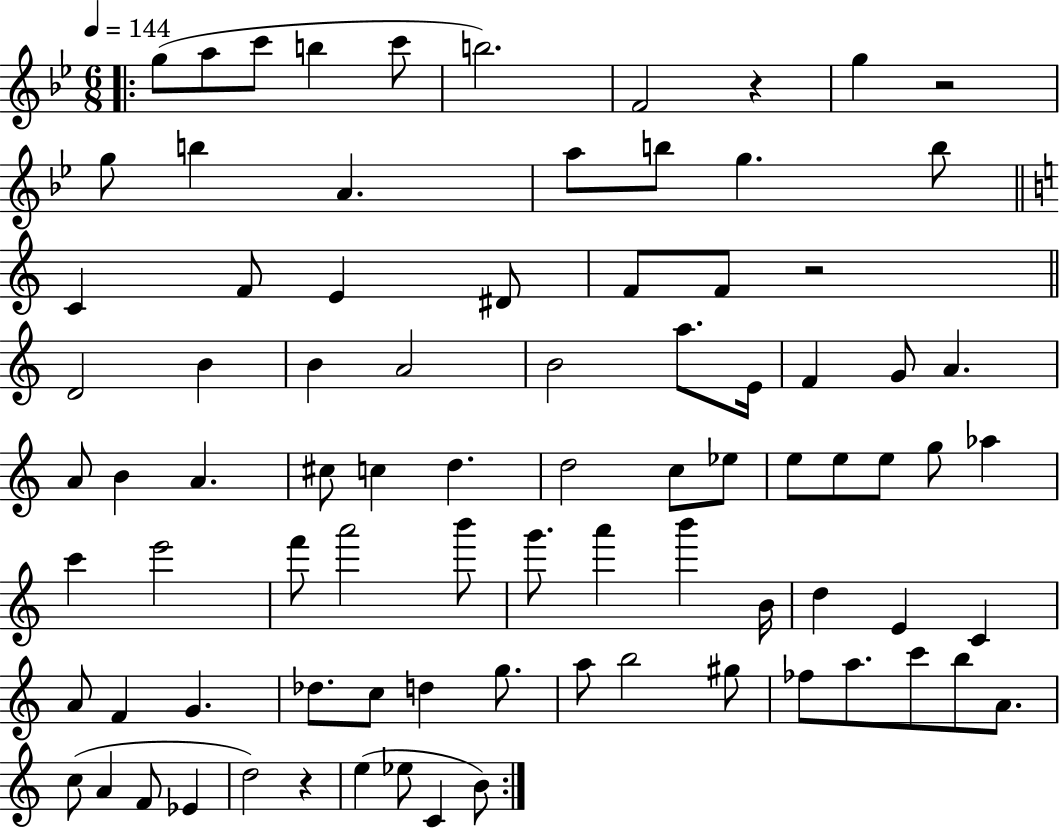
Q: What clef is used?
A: treble